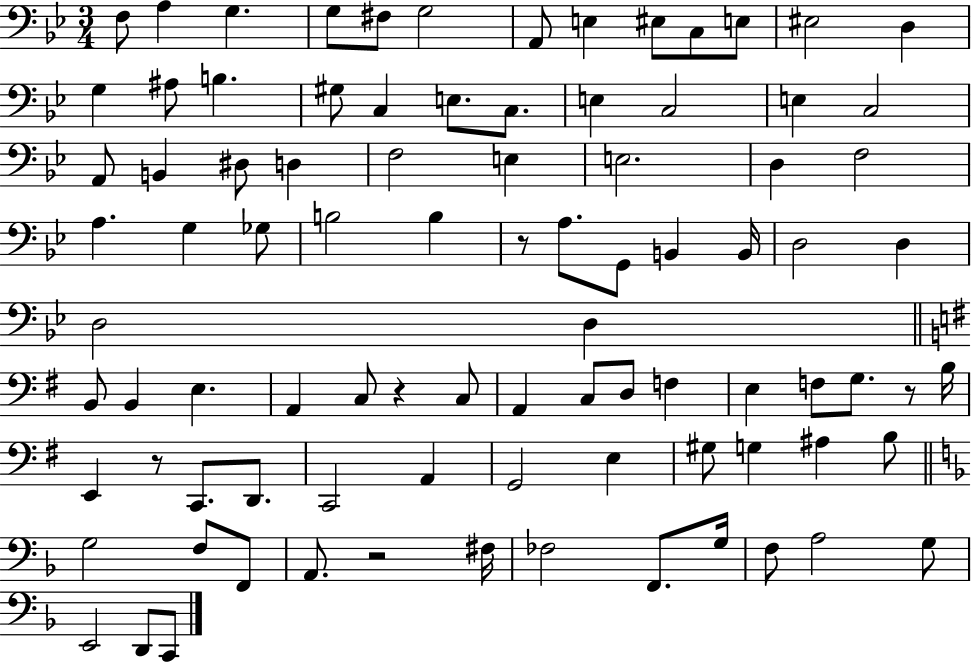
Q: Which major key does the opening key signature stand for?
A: Bb major